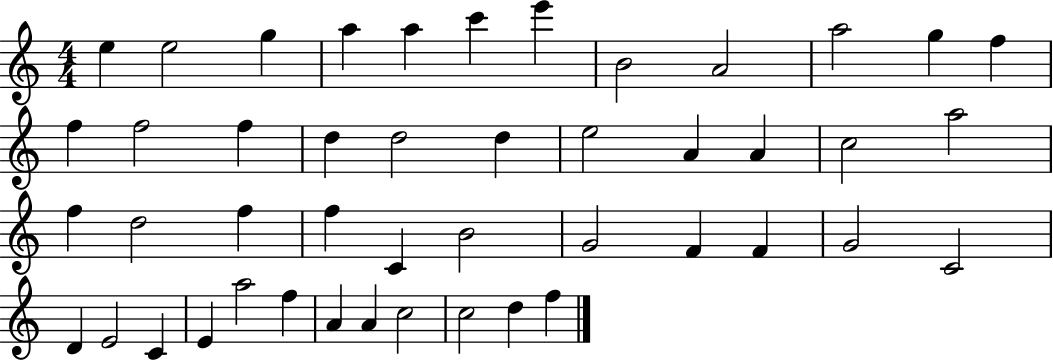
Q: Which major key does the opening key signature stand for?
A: C major